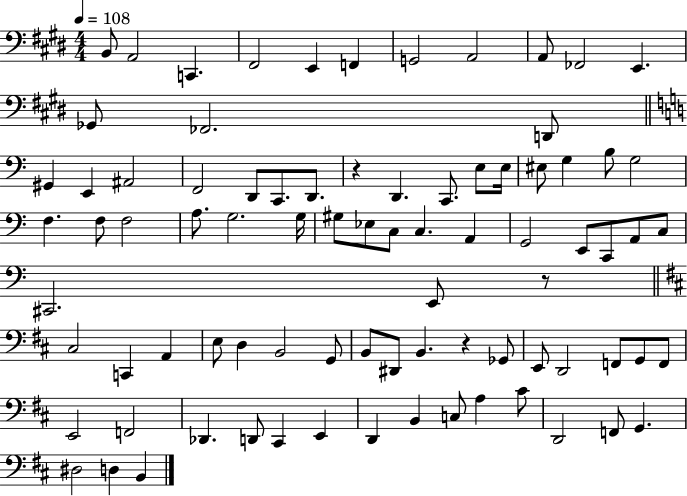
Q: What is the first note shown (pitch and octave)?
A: B2